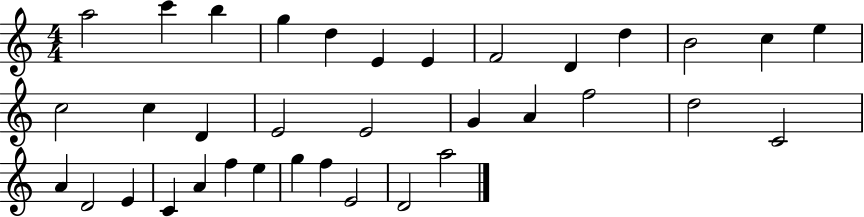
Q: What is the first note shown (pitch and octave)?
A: A5